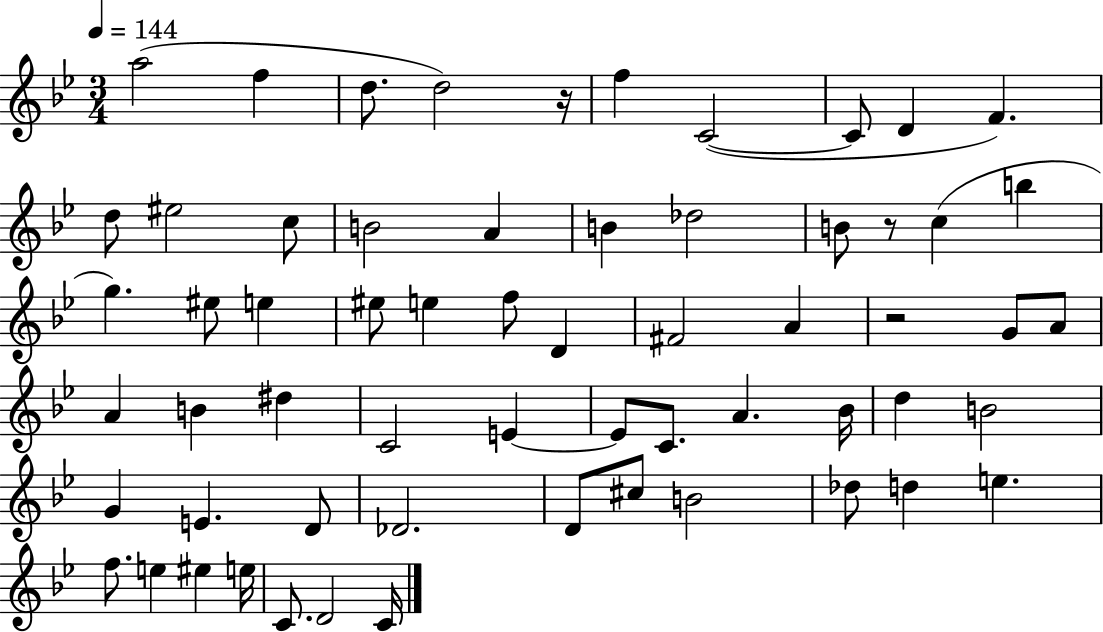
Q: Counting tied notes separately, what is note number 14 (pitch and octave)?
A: A4